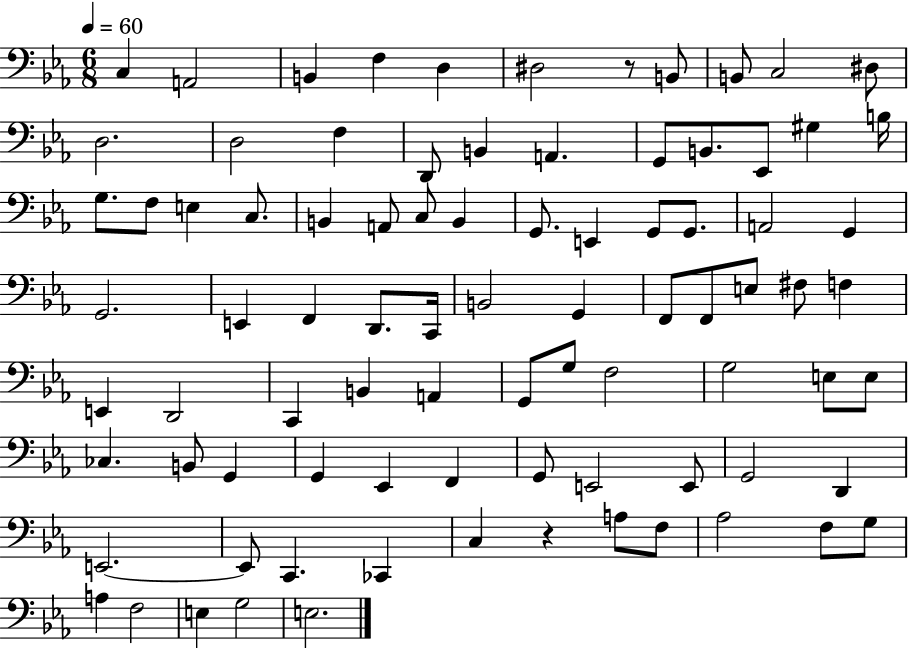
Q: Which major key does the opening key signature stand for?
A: Eb major